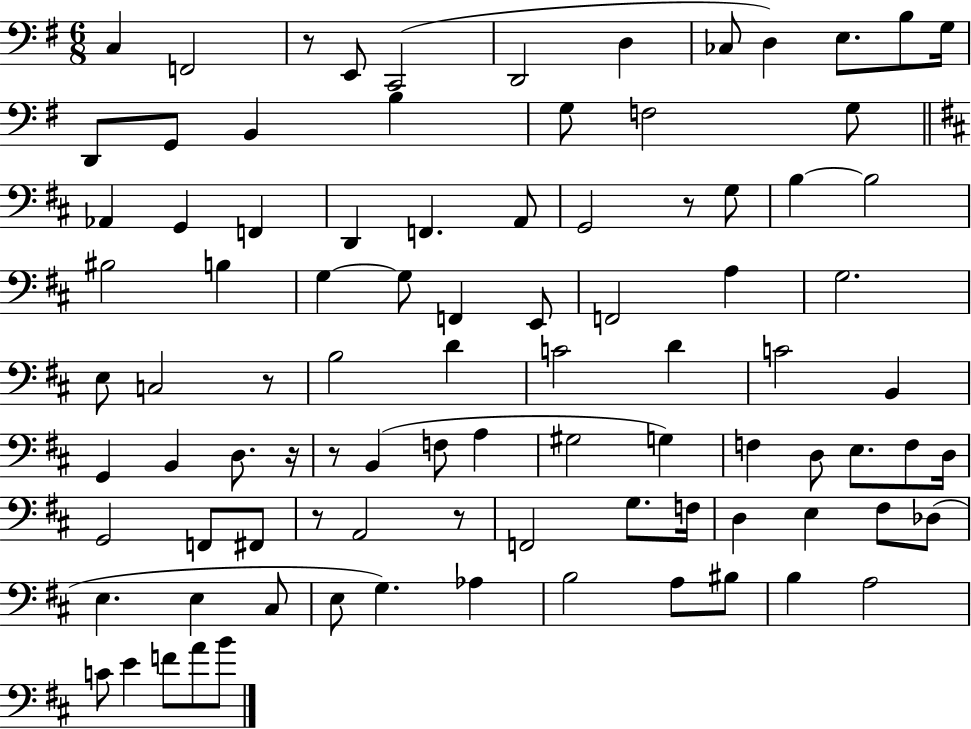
{
  \clef bass
  \numericTimeSignature
  \time 6/8
  \key g \major
  c4 f,2 | r8 e,8 c,2( | d,2 d4 | ces8 d4) e8. b8 g16 | \break d,8 g,8 b,4 b4 | g8 f2 g8 | \bar "||" \break \key b \minor aes,4 g,4 f,4 | d,4 f,4. a,8 | g,2 r8 g8 | b4~ b2 | \break bis2 b4 | g4~ g8 f,4 e,8 | f,2 a4 | g2. | \break e8 c2 r8 | b2 d'4 | c'2 d'4 | c'2 b,4 | \break g,4 b,4 d8. r16 | r8 b,4( f8 a4 | gis2 g4) | f4 d8 e8. f8 d16 | \break g,2 f,8 fis,8 | r8 a,2 r8 | f,2 g8. f16 | d4 e4 fis8 des8( | \break e4. e4 cis8 | e8 g4.) aes4 | b2 a8 bis8 | b4 a2 | \break c'8 e'4 f'8 a'8 b'8 | \bar "|."
}